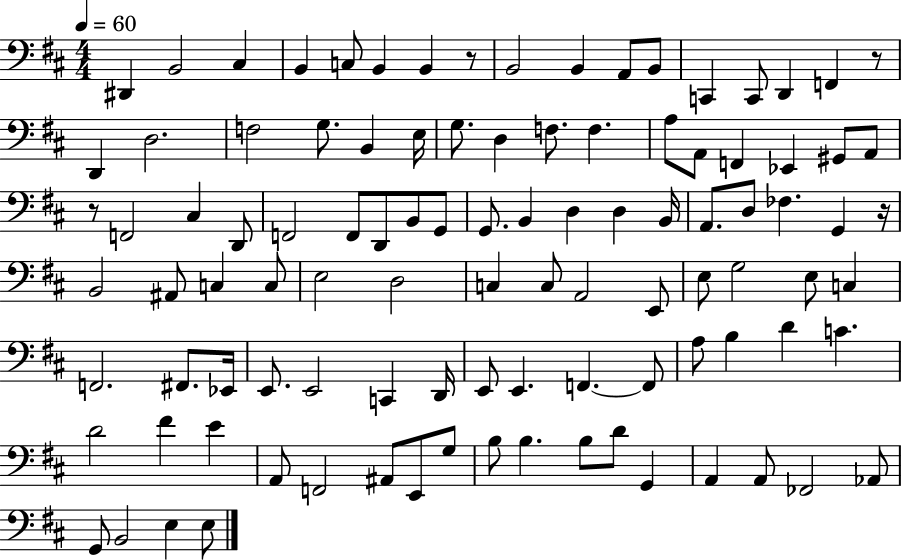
D#2/q B2/h C#3/q B2/q C3/e B2/q B2/q R/e B2/h B2/q A2/e B2/e C2/q C2/e D2/q F2/q R/e D2/q D3/h. F3/h G3/e. B2/q E3/s G3/e. D3/q F3/e. F3/q. A3/e A2/e F2/q Eb2/q G#2/e A2/e R/e F2/h C#3/q D2/e F2/h F2/e D2/e B2/e G2/e G2/e. B2/q D3/q D3/q B2/s A2/e. D3/e Fb3/q. G2/q R/s B2/h A#2/e C3/q C3/e E3/h D3/h C3/q C3/e A2/h E2/e E3/e G3/h E3/e C3/q F2/h. F#2/e. Eb2/s E2/e. E2/h C2/q D2/s E2/e E2/q. F2/q. F2/e A3/e B3/q D4/q C4/q. D4/h F#4/q E4/q A2/e F2/h A#2/e E2/e G3/e B3/e B3/q. B3/e D4/e G2/q A2/q A2/e Fb2/h Ab2/e G2/e B2/h E3/q E3/e